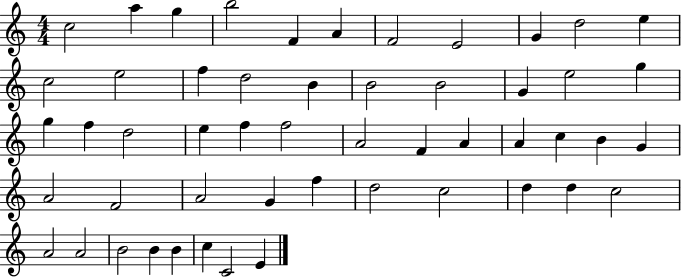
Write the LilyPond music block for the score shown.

{
  \clef treble
  \numericTimeSignature
  \time 4/4
  \key c \major
  c''2 a''4 g''4 | b''2 f'4 a'4 | f'2 e'2 | g'4 d''2 e''4 | \break c''2 e''2 | f''4 d''2 b'4 | b'2 b'2 | g'4 e''2 g''4 | \break g''4 f''4 d''2 | e''4 f''4 f''2 | a'2 f'4 a'4 | a'4 c''4 b'4 g'4 | \break a'2 f'2 | a'2 g'4 f''4 | d''2 c''2 | d''4 d''4 c''2 | \break a'2 a'2 | b'2 b'4 b'4 | c''4 c'2 e'4 | \bar "|."
}